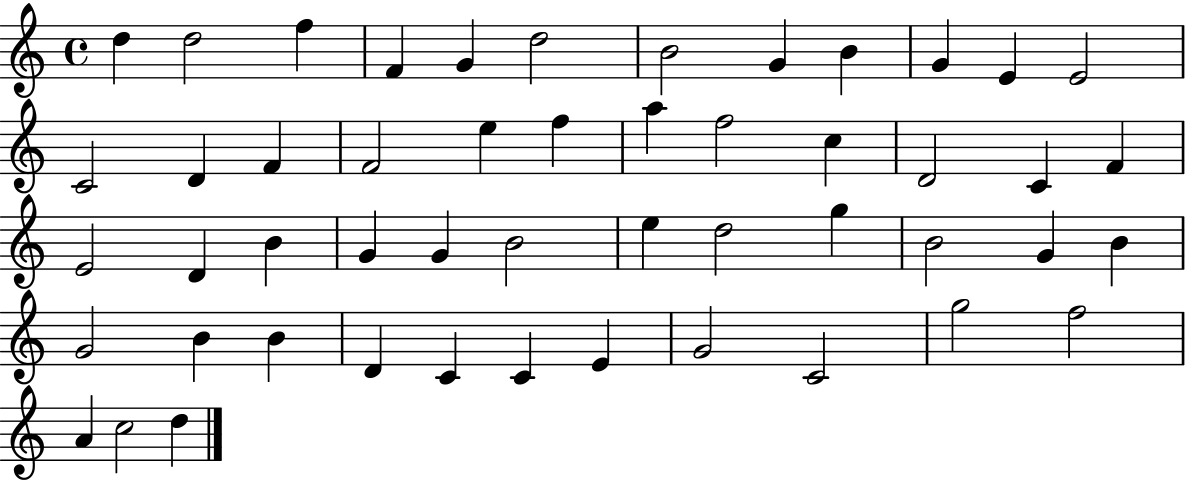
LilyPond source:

{
  \clef treble
  \time 4/4
  \defaultTimeSignature
  \key c \major
  d''4 d''2 f''4 | f'4 g'4 d''2 | b'2 g'4 b'4 | g'4 e'4 e'2 | \break c'2 d'4 f'4 | f'2 e''4 f''4 | a''4 f''2 c''4 | d'2 c'4 f'4 | \break e'2 d'4 b'4 | g'4 g'4 b'2 | e''4 d''2 g''4 | b'2 g'4 b'4 | \break g'2 b'4 b'4 | d'4 c'4 c'4 e'4 | g'2 c'2 | g''2 f''2 | \break a'4 c''2 d''4 | \bar "|."
}